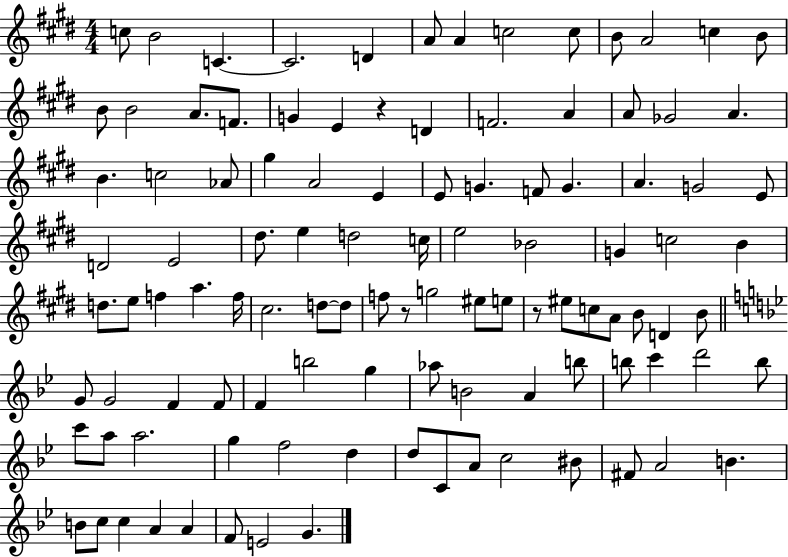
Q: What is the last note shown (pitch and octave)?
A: G4